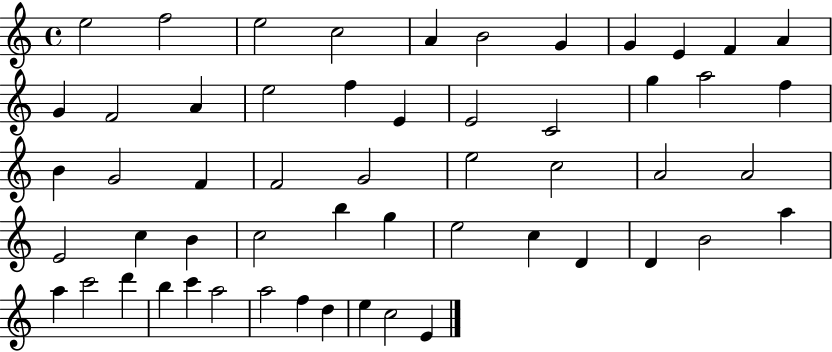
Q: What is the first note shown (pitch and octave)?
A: E5